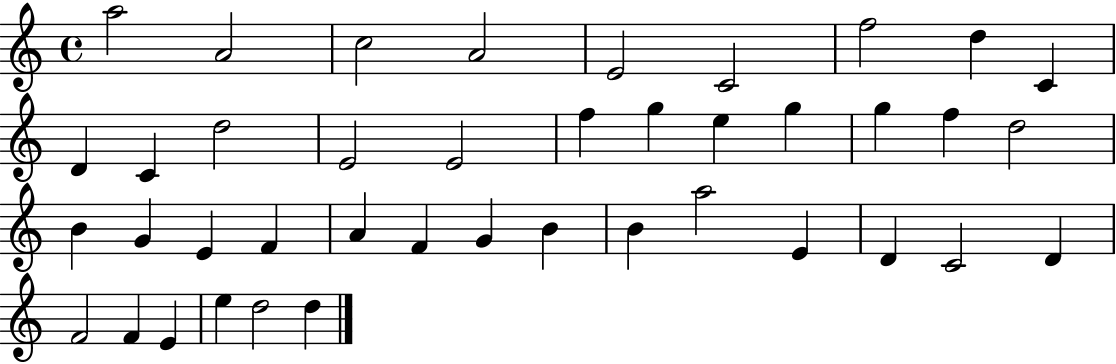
{
  \clef treble
  \time 4/4
  \defaultTimeSignature
  \key c \major
  a''2 a'2 | c''2 a'2 | e'2 c'2 | f''2 d''4 c'4 | \break d'4 c'4 d''2 | e'2 e'2 | f''4 g''4 e''4 g''4 | g''4 f''4 d''2 | \break b'4 g'4 e'4 f'4 | a'4 f'4 g'4 b'4 | b'4 a''2 e'4 | d'4 c'2 d'4 | \break f'2 f'4 e'4 | e''4 d''2 d''4 | \bar "|."
}